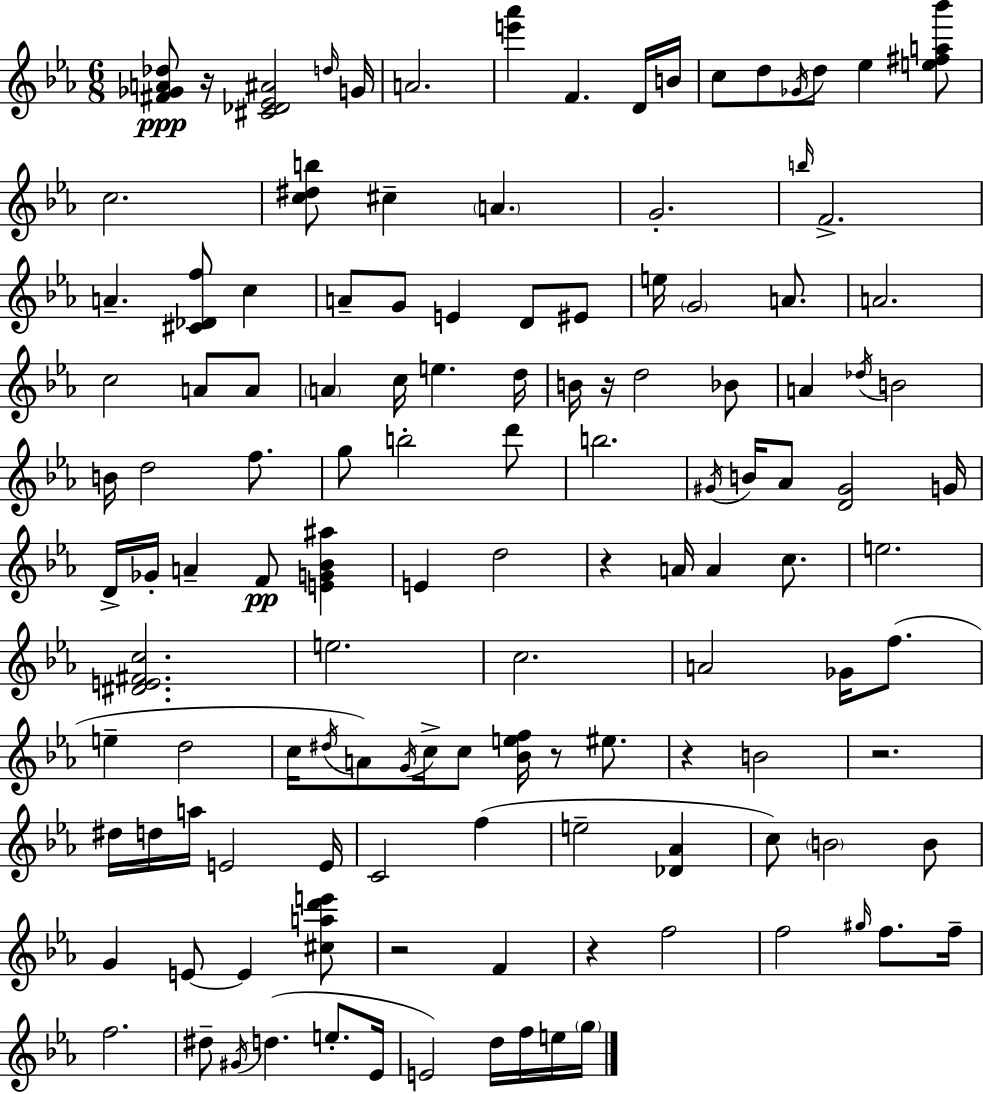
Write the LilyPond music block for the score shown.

{
  \clef treble
  \numericTimeSignature
  \time 6/8
  \key ees \major
  <fis' ges' a' des''>8\ppp r16 <cis' des' ees' ais'>2 \grace { d''16 } g'16 | a'2. | <e''' aes'''>4 f'4. d'16 b'16 | c''8 d''8 \acciaccatura { ges'16 } d''8 ees''4 <e'' fis'' a'' bes'''>8 | \break c''2. | <c'' dis'' b''>8 cis''4-- \parenthesize a'4. | g'2.-. | \grace { b''16 } f'2.-> | \break a'4.-- <cis' des' f''>8 c''4 | a'8-- g'8 e'4 d'8 eis'8 | e''16 \parenthesize g'2 a'8. | a'2. | \break c''2 a'8 a'8 | \parenthesize a'4 c''16 e''4. d''16 | b'16 r16 d''2 bes'8 | a'4 \acciaccatura { des''16 } b'2 | \break b'16 d''2 f''8. | g''8 b''2-. d'''8 | b''2. | \acciaccatura { gis'16 } b'16 aes'8 <d' gis'>2 g'16 | \break d'16-> ges'16-. a'4-- f'8\pp <e' g' bes' ais''>4 | e'4 d''2 | r4 a'16 a'4 c''8. | e''2. | \break <dis' e' fis' c''>2. | e''2. | c''2. | a'2 ges'16 f''8.( | \break e''4-- d''2 | c''16 \acciaccatura { dis''16 }) a'8 \acciaccatura { g'16 } c''16-> c''8 <bes' e'' f''>16 r8 eis''8. | r4 b'2 | r2. | \break dis''16 d''16 a''16 e'2 e'16 | c'2 f''4( | e''2-- <des' aes'>4 | c''8) \parenthesize b'2 b'8 | \break g'4 e'8~ e'4 <cis'' a'' d''' e'''>8 | r2 f'4 | r4 f''2 | f''2 \grace { gis''16 } f''8. f''16-- | \break f''2. | dis''8-- \acciaccatura { gis'16 }( d''4. e''8.-. ees'16 | e'2) d''16 f''16 e''16 \parenthesize g''16 | \bar "|."
}